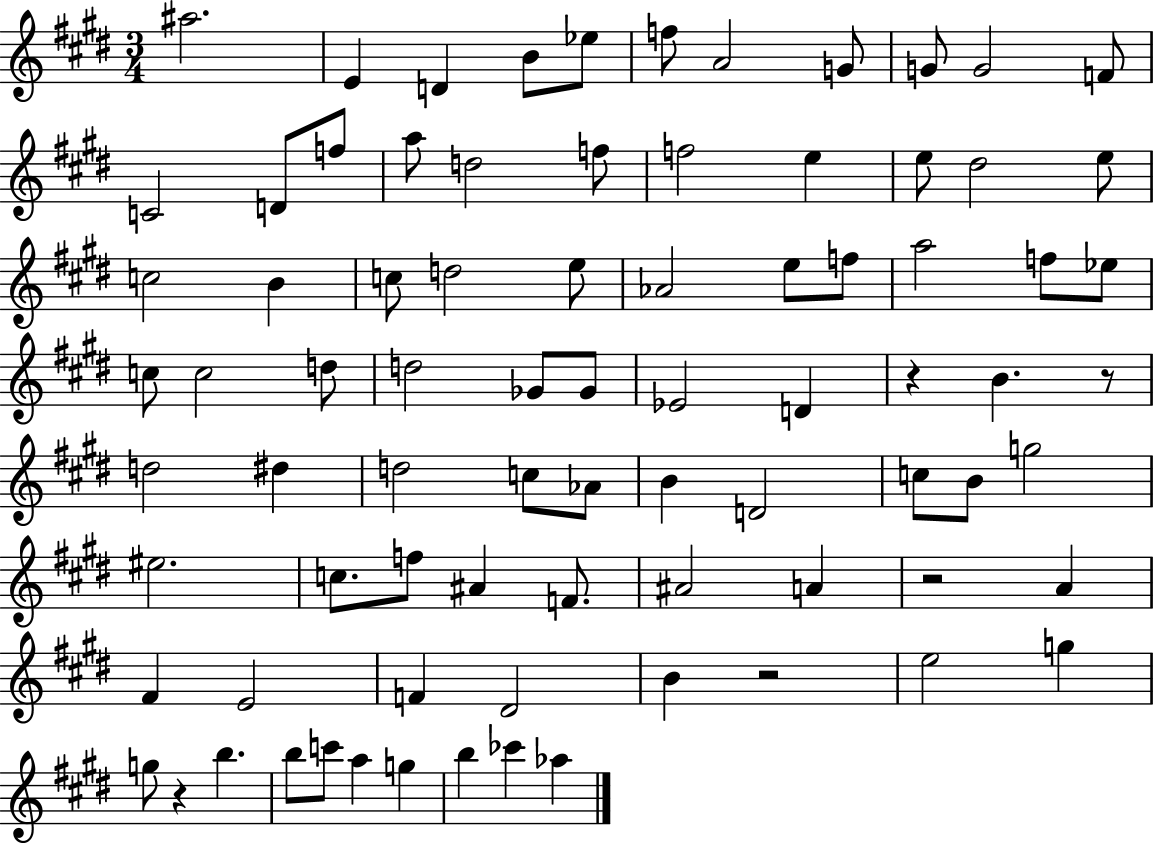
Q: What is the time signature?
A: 3/4